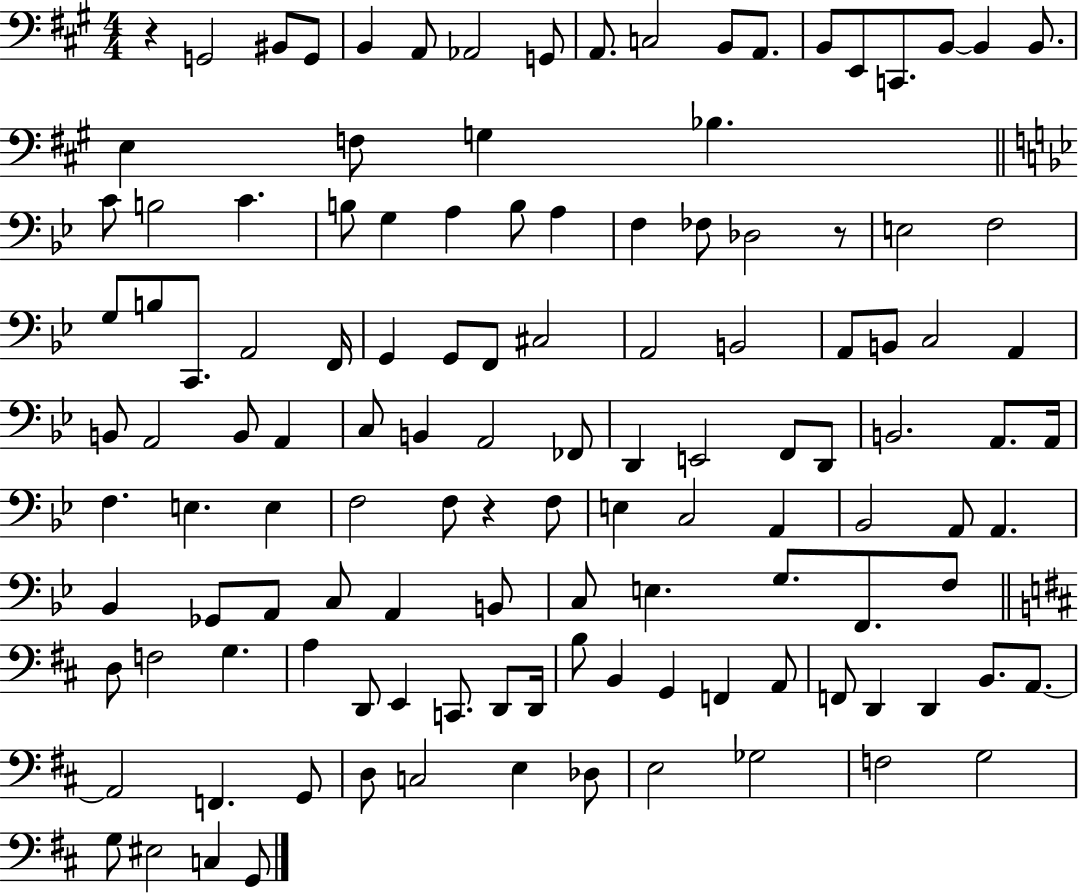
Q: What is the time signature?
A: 4/4